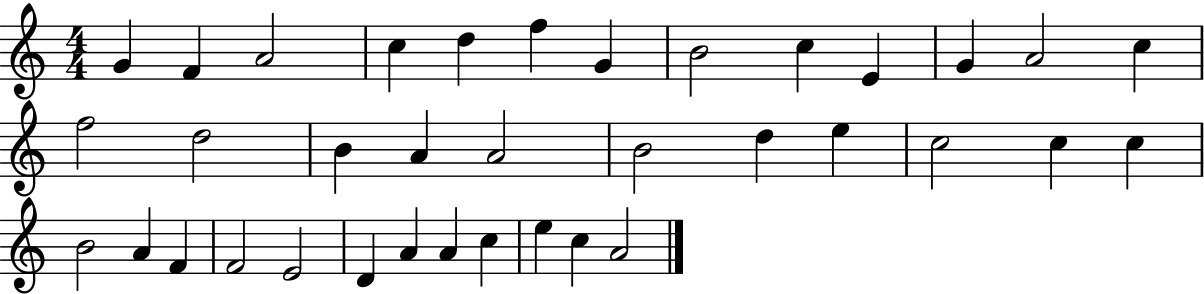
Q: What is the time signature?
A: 4/4